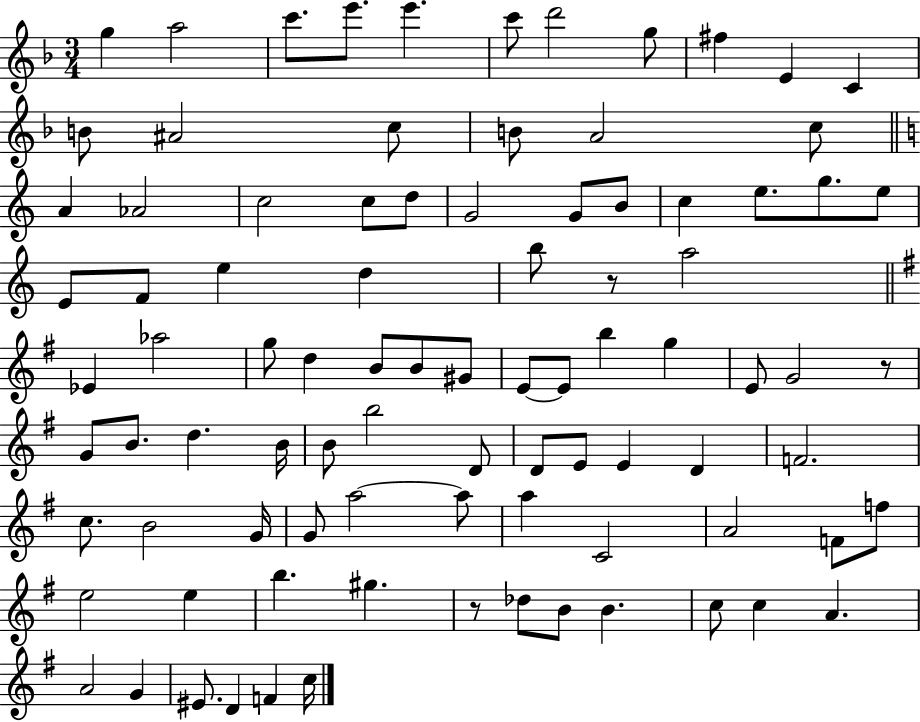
G5/q A5/h C6/e. E6/e. E6/q. C6/e D6/h G5/e F#5/q E4/q C4/q B4/e A#4/h C5/e B4/e A4/h C5/e A4/q Ab4/h C5/h C5/e D5/e G4/h G4/e B4/e C5/q E5/e. G5/e. E5/e E4/e F4/e E5/q D5/q B5/e R/e A5/h Eb4/q Ab5/h G5/e D5/q B4/e B4/e G#4/e E4/e E4/e B5/q G5/q E4/e G4/h R/e G4/e B4/e. D5/q. B4/s B4/e B5/h D4/e D4/e E4/e E4/q D4/q F4/h. C5/e. B4/h G4/s G4/e A5/h A5/e A5/q C4/h A4/h F4/e F5/e E5/h E5/q B5/q. G#5/q. R/e Db5/e B4/e B4/q. C5/e C5/q A4/q. A4/h G4/q E#4/e. D4/q F4/q C5/s